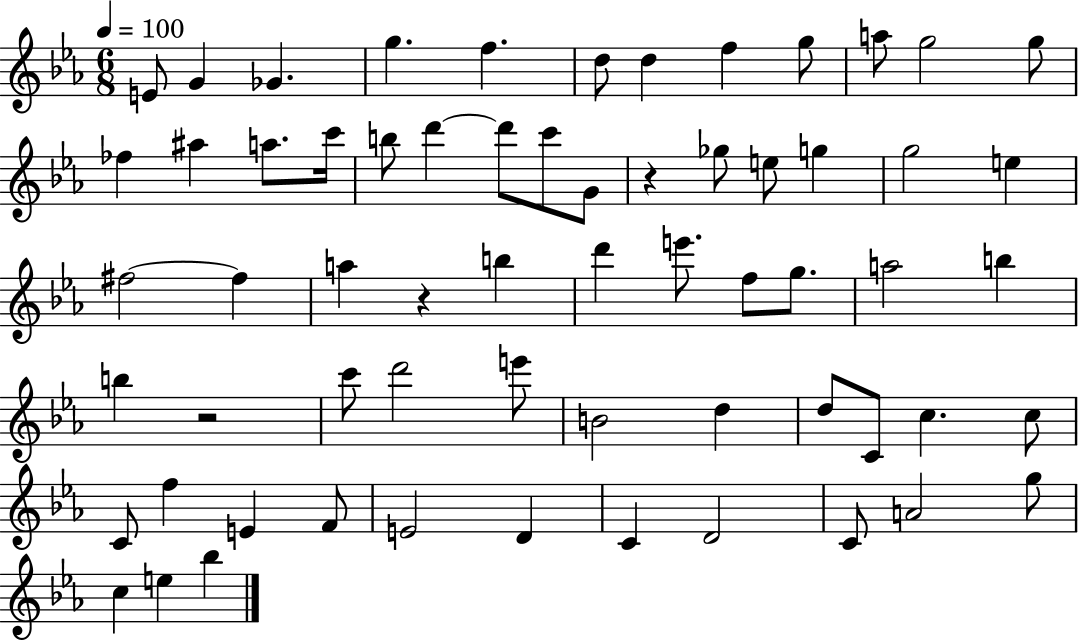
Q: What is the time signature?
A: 6/8